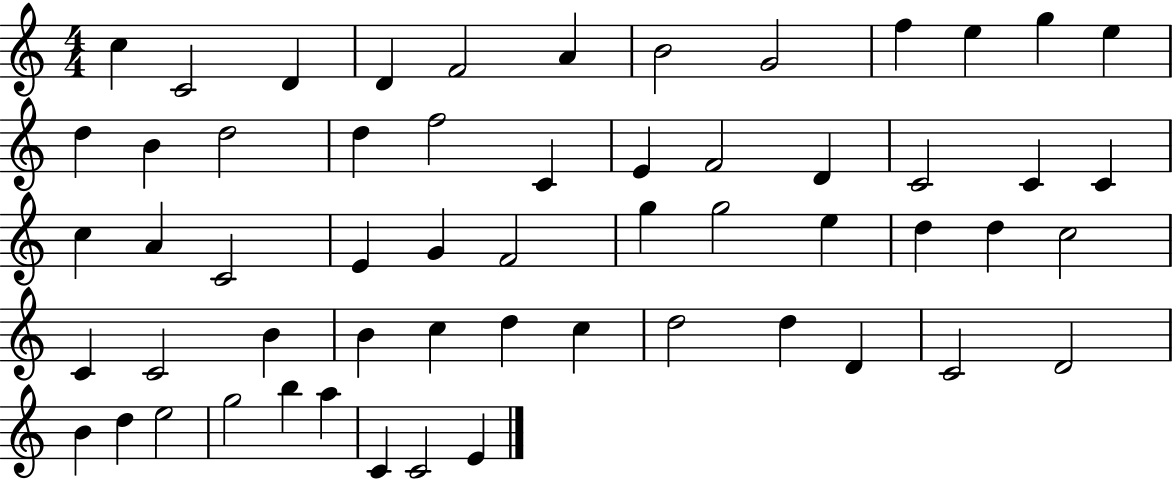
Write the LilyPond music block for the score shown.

{
  \clef treble
  \numericTimeSignature
  \time 4/4
  \key c \major
  c''4 c'2 d'4 | d'4 f'2 a'4 | b'2 g'2 | f''4 e''4 g''4 e''4 | \break d''4 b'4 d''2 | d''4 f''2 c'4 | e'4 f'2 d'4 | c'2 c'4 c'4 | \break c''4 a'4 c'2 | e'4 g'4 f'2 | g''4 g''2 e''4 | d''4 d''4 c''2 | \break c'4 c'2 b'4 | b'4 c''4 d''4 c''4 | d''2 d''4 d'4 | c'2 d'2 | \break b'4 d''4 e''2 | g''2 b''4 a''4 | c'4 c'2 e'4 | \bar "|."
}